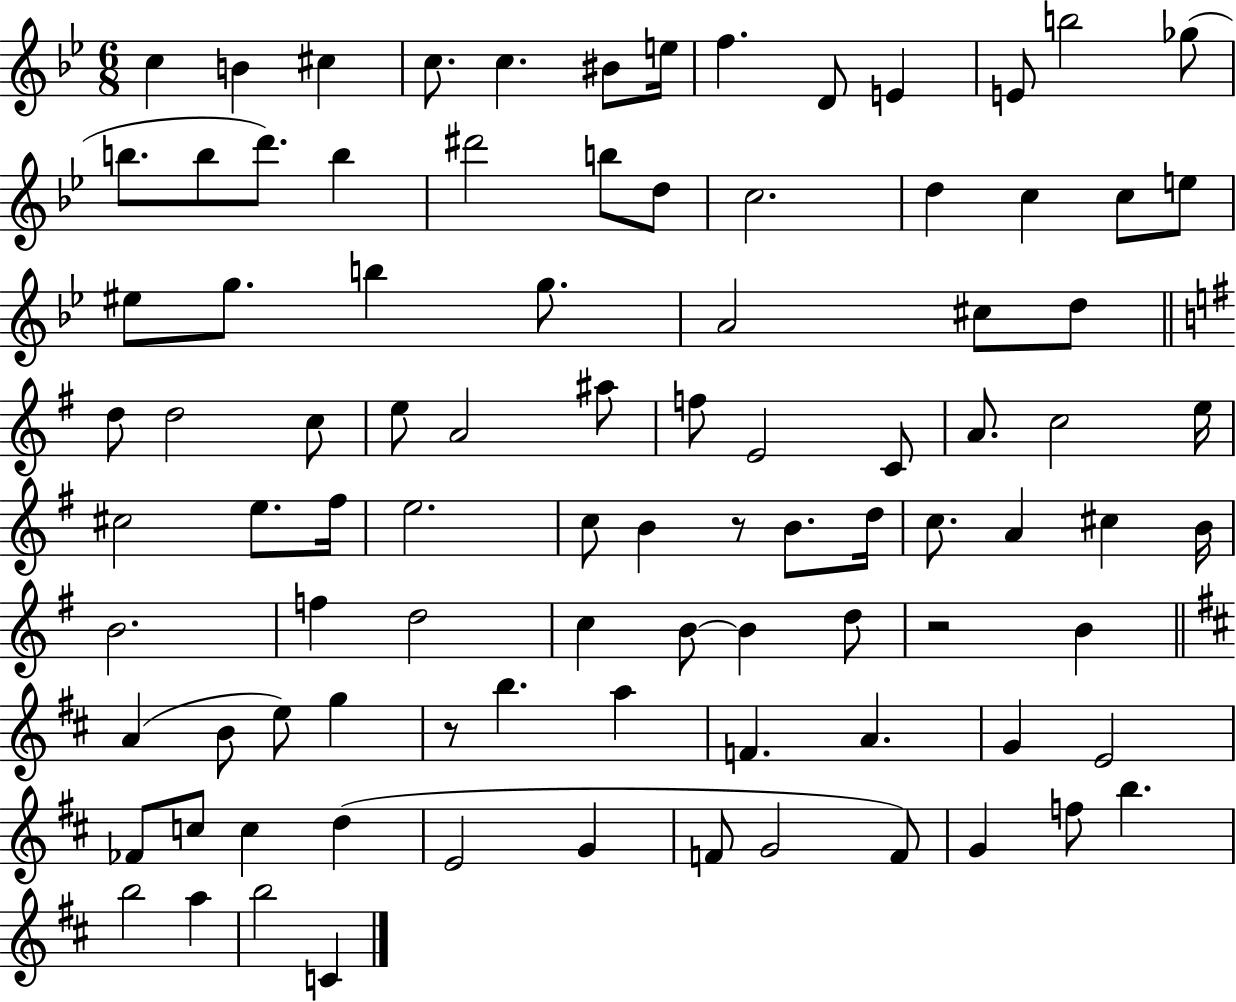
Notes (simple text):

C5/q B4/q C#5/q C5/e. C5/q. B#4/e E5/s F5/q. D4/e E4/q E4/e B5/h Gb5/e B5/e. B5/e D6/e. B5/q D#6/h B5/e D5/e C5/h. D5/q C5/q C5/e E5/e E#5/e G5/e. B5/q G5/e. A4/h C#5/e D5/e D5/e D5/h C5/e E5/e A4/h A#5/e F5/e E4/h C4/e A4/e. C5/h E5/s C#5/h E5/e. F#5/s E5/h. C5/e B4/q R/e B4/e. D5/s C5/e. A4/q C#5/q B4/s B4/h. F5/q D5/h C5/q B4/e B4/q D5/e R/h B4/q A4/q B4/e E5/e G5/q R/e B5/q. A5/q F4/q. A4/q. G4/q E4/h Fb4/e C5/e C5/q D5/q E4/h G4/q F4/e G4/h F4/e G4/q F5/e B5/q. B5/h A5/q B5/h C4/q